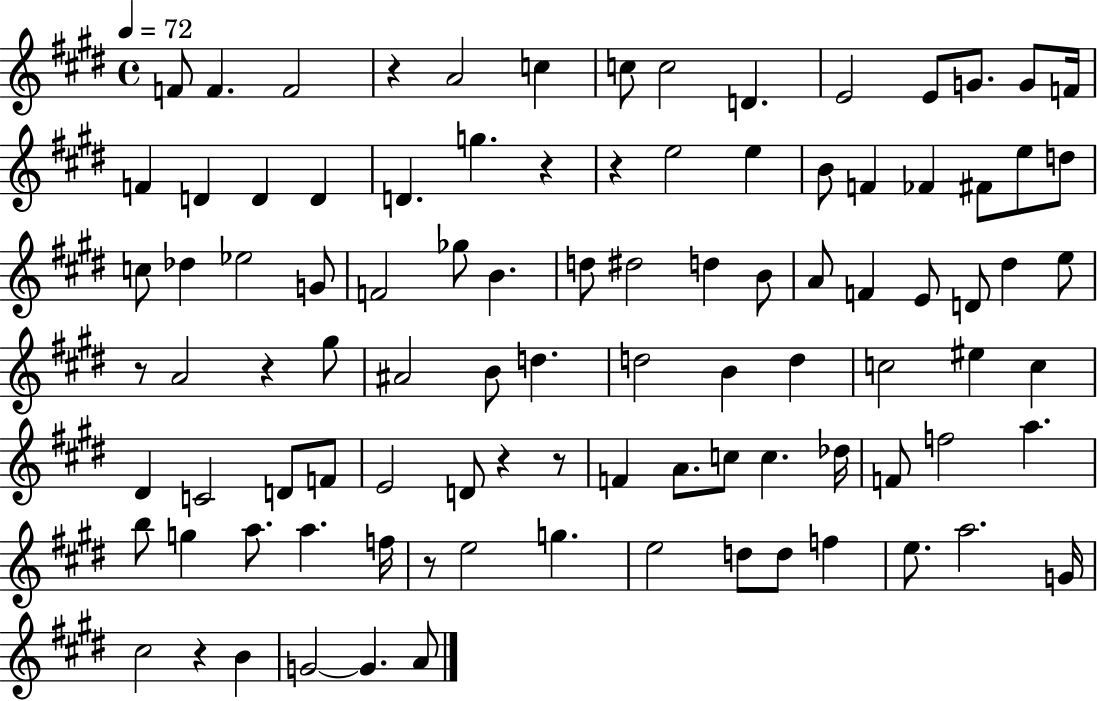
X:1
T:
M:C
L:1/8
Q:1/4=72
K:E
=F =F3 =F4 | z2 A4 =c2 | =c =c4 =D3 | E4 E =G3/2 =G =F/2 |
=F2 =D2 =D2 =D2 | =D3 =g3 z2 | z2 e4 e2 | B =F2 _F2 ^F e =d |
=c _d2 _e4 =G | =F4 _g B3 | =d ^d4 =d2 B | A =F2 E =D ^d2 e |
z A4 z2 g | ^A4 B =d3 | =d4 B2 =d2 | =c4 ^e2 =c2 |
D2 =C4 =D =F | E4 =D z2 z | =F2 A3/2 =c =c3 _d/2 | =F =f4 a3 |
b =g2 a3/2 a3 =f/2 | z e4 =g3 | e4 =d =d =f2 | e3/2 a6 =G/2 |
c4 z2 B2 | =G4- =G3 A |]